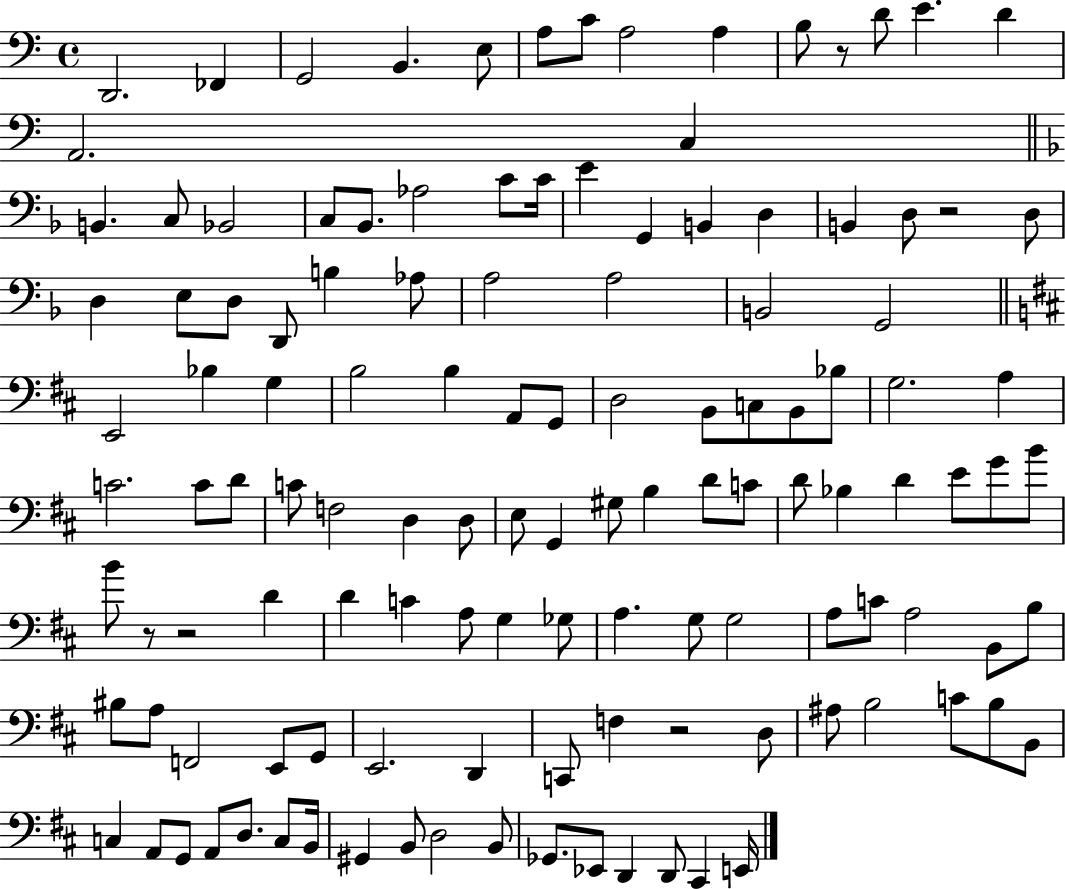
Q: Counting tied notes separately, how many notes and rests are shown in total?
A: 125